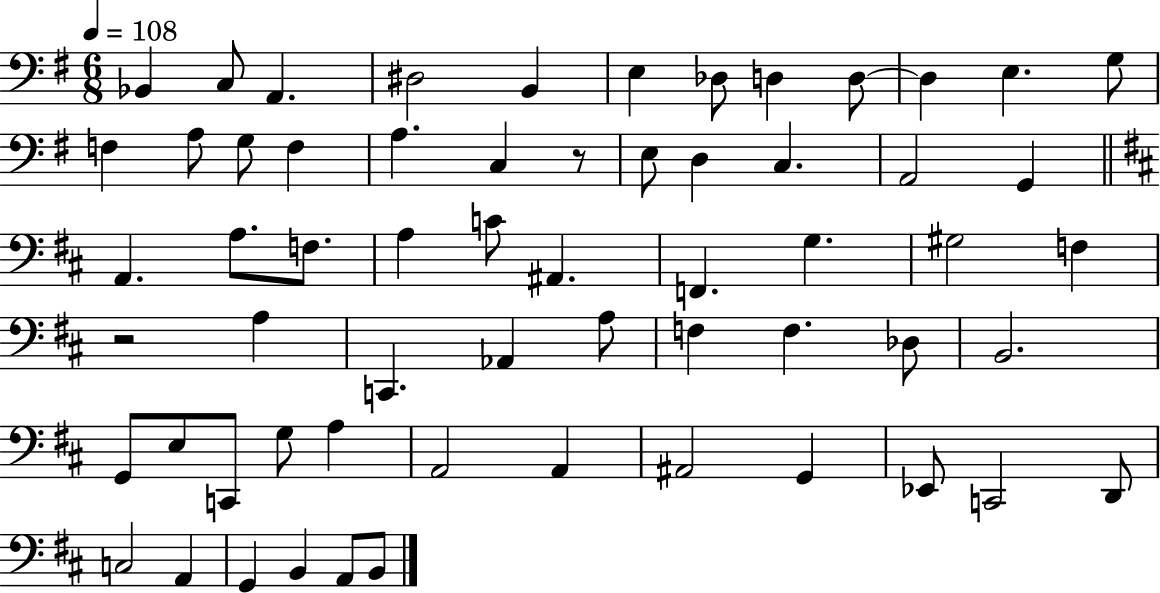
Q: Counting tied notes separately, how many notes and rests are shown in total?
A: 61